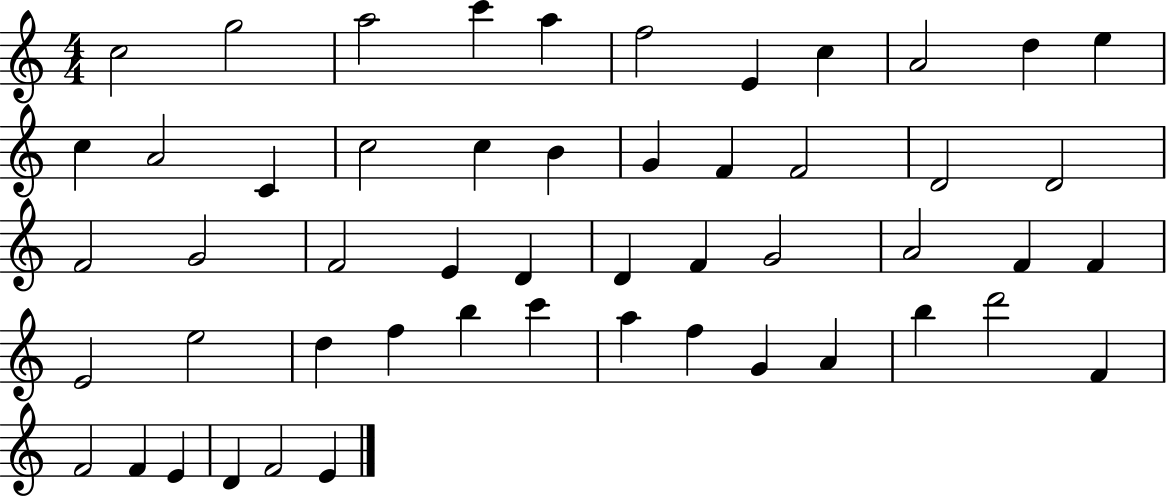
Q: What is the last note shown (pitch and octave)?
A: E4